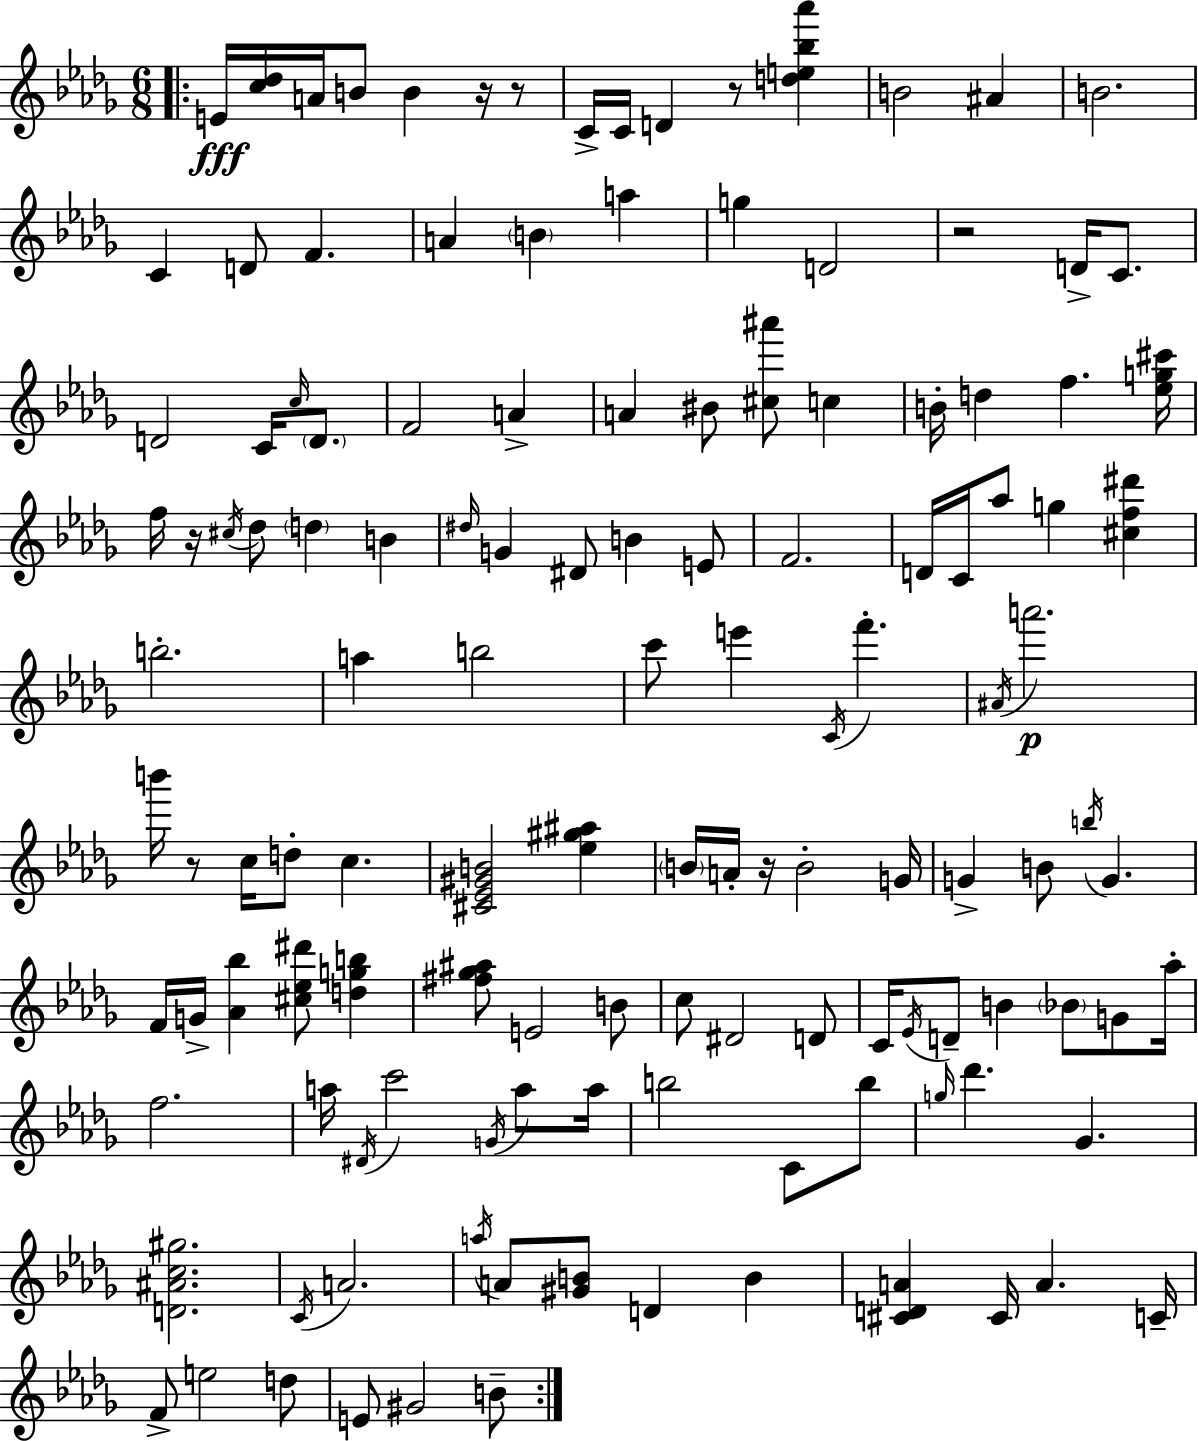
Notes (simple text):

E4/s [C5,Db5]/s A4/s B4/e B4/q R/s R/e C4/s C4/s D4/q R/e [D5,E5,Bb5,Ab6]/q B4/h A#4/q B4/h. C4/q D4/e F4/q. A4/q B4/q A5/q G5/q D4/h R/h D4/s C4/e. D4/h C4/s {C5/s} D4/e. F4/h A4/q A4/q B#4/e [C#5,A#6]/e C5/q B4/s D5/q F5/q. [Eb5,G5,C#6]/s F5/s R/s {C#5/s} Db5/e D5/q B4/q {D#5/s} G4/q D#4/e B4/q E4/e F4/h. D4/s C4/s Ab5/e G5/q [C#5,F5,D#6]/q B5/h. A5/q B5/h C6/e E6/q {C4/s} F6/q. {A#4/s} A6/h. B6/s R/e C5/s D5/e C5/q. [C#4,Eb4,G#4,B4]/h [Eb5,G#5,A#5]/q B4/s A4/s R/s B4/h G4/s G4/q B4/e {B5/s} G4/q. F4/s G4/s [Ab4,Bb5]/q [C#5,Eb5,D#6]/e [D5,G5,B5]/q [F#5,Gb5,A#5]/e E4/h B4/e C5/e D#4/h D4/e C4/s {Eb4/s} D4/e B4/q Bb4/e G4/e Ab5/s F5/h. A5/s {D#4/s} C6/h {G4/s} A5/e A5/s B5/h C4/e B5/e {G5/s} Db6/q. Gb4/q. [D4,A#4,C5,G#5]/h. {C4/s} A4/h. {A5/s} A4/e [G#4,B4]/e D4/q B4/q [C#4,D4,A4]/q C#4/s A4/q. C4/s F4/e E5/h D5/e E4/e G#4/h B4/e